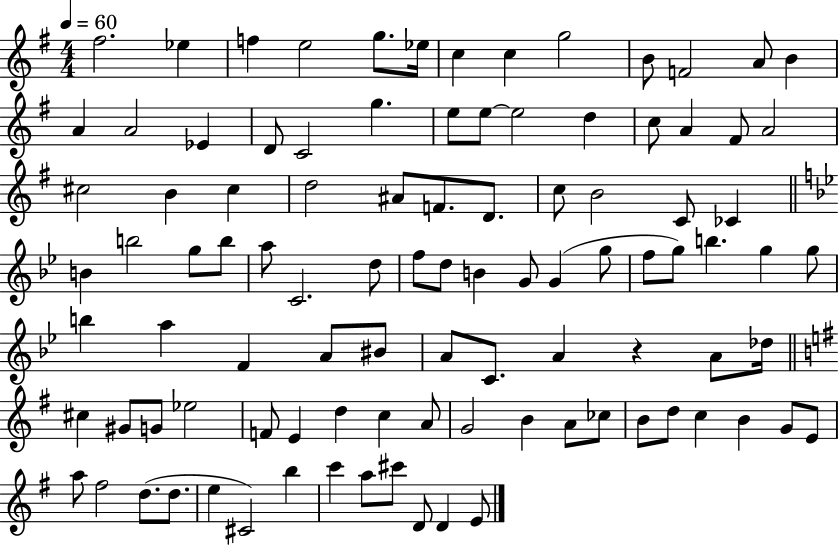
F#5/h. Eb5/q F5/q E5/h G5/e. Eb5/s C5/q C5/q G5/h B4/e F4/h A4/e B4/q A4/q A4/h Eb4/q D4/e C4/h G5/q. E5/e E5/e E5/h D5/q C5/e A4/q F#4/e A4/h C#5/h B4/q C#5/q D5/h A#4/e F4/e. D4/e. C5/e B4/h C4/e Cb4/q B4/q B5/h G5/e B5/e A5/e C4/h. D5/e F5/e D5/e B4/q G4/e G4/q G5/e F5/e G5/e B5/q. G5/q G5/e B5/q A5/q F4/q A4/e B#4/e A4/e C4/e. A4/q R/q A4/e Db5/s C#5/q G#4/e G4/e Eb5/h F4/e E4/q D5/q C5/q A4/e G4/h B4/q A4/e Cb5/e B4/e D5/e C5/q B4/q G4/e E4/e A5/e F#5/h D5/e. D5/e. E5/q C#4/h B5/q C6/q A5/e C#6/e D4/e D4/q E4/e